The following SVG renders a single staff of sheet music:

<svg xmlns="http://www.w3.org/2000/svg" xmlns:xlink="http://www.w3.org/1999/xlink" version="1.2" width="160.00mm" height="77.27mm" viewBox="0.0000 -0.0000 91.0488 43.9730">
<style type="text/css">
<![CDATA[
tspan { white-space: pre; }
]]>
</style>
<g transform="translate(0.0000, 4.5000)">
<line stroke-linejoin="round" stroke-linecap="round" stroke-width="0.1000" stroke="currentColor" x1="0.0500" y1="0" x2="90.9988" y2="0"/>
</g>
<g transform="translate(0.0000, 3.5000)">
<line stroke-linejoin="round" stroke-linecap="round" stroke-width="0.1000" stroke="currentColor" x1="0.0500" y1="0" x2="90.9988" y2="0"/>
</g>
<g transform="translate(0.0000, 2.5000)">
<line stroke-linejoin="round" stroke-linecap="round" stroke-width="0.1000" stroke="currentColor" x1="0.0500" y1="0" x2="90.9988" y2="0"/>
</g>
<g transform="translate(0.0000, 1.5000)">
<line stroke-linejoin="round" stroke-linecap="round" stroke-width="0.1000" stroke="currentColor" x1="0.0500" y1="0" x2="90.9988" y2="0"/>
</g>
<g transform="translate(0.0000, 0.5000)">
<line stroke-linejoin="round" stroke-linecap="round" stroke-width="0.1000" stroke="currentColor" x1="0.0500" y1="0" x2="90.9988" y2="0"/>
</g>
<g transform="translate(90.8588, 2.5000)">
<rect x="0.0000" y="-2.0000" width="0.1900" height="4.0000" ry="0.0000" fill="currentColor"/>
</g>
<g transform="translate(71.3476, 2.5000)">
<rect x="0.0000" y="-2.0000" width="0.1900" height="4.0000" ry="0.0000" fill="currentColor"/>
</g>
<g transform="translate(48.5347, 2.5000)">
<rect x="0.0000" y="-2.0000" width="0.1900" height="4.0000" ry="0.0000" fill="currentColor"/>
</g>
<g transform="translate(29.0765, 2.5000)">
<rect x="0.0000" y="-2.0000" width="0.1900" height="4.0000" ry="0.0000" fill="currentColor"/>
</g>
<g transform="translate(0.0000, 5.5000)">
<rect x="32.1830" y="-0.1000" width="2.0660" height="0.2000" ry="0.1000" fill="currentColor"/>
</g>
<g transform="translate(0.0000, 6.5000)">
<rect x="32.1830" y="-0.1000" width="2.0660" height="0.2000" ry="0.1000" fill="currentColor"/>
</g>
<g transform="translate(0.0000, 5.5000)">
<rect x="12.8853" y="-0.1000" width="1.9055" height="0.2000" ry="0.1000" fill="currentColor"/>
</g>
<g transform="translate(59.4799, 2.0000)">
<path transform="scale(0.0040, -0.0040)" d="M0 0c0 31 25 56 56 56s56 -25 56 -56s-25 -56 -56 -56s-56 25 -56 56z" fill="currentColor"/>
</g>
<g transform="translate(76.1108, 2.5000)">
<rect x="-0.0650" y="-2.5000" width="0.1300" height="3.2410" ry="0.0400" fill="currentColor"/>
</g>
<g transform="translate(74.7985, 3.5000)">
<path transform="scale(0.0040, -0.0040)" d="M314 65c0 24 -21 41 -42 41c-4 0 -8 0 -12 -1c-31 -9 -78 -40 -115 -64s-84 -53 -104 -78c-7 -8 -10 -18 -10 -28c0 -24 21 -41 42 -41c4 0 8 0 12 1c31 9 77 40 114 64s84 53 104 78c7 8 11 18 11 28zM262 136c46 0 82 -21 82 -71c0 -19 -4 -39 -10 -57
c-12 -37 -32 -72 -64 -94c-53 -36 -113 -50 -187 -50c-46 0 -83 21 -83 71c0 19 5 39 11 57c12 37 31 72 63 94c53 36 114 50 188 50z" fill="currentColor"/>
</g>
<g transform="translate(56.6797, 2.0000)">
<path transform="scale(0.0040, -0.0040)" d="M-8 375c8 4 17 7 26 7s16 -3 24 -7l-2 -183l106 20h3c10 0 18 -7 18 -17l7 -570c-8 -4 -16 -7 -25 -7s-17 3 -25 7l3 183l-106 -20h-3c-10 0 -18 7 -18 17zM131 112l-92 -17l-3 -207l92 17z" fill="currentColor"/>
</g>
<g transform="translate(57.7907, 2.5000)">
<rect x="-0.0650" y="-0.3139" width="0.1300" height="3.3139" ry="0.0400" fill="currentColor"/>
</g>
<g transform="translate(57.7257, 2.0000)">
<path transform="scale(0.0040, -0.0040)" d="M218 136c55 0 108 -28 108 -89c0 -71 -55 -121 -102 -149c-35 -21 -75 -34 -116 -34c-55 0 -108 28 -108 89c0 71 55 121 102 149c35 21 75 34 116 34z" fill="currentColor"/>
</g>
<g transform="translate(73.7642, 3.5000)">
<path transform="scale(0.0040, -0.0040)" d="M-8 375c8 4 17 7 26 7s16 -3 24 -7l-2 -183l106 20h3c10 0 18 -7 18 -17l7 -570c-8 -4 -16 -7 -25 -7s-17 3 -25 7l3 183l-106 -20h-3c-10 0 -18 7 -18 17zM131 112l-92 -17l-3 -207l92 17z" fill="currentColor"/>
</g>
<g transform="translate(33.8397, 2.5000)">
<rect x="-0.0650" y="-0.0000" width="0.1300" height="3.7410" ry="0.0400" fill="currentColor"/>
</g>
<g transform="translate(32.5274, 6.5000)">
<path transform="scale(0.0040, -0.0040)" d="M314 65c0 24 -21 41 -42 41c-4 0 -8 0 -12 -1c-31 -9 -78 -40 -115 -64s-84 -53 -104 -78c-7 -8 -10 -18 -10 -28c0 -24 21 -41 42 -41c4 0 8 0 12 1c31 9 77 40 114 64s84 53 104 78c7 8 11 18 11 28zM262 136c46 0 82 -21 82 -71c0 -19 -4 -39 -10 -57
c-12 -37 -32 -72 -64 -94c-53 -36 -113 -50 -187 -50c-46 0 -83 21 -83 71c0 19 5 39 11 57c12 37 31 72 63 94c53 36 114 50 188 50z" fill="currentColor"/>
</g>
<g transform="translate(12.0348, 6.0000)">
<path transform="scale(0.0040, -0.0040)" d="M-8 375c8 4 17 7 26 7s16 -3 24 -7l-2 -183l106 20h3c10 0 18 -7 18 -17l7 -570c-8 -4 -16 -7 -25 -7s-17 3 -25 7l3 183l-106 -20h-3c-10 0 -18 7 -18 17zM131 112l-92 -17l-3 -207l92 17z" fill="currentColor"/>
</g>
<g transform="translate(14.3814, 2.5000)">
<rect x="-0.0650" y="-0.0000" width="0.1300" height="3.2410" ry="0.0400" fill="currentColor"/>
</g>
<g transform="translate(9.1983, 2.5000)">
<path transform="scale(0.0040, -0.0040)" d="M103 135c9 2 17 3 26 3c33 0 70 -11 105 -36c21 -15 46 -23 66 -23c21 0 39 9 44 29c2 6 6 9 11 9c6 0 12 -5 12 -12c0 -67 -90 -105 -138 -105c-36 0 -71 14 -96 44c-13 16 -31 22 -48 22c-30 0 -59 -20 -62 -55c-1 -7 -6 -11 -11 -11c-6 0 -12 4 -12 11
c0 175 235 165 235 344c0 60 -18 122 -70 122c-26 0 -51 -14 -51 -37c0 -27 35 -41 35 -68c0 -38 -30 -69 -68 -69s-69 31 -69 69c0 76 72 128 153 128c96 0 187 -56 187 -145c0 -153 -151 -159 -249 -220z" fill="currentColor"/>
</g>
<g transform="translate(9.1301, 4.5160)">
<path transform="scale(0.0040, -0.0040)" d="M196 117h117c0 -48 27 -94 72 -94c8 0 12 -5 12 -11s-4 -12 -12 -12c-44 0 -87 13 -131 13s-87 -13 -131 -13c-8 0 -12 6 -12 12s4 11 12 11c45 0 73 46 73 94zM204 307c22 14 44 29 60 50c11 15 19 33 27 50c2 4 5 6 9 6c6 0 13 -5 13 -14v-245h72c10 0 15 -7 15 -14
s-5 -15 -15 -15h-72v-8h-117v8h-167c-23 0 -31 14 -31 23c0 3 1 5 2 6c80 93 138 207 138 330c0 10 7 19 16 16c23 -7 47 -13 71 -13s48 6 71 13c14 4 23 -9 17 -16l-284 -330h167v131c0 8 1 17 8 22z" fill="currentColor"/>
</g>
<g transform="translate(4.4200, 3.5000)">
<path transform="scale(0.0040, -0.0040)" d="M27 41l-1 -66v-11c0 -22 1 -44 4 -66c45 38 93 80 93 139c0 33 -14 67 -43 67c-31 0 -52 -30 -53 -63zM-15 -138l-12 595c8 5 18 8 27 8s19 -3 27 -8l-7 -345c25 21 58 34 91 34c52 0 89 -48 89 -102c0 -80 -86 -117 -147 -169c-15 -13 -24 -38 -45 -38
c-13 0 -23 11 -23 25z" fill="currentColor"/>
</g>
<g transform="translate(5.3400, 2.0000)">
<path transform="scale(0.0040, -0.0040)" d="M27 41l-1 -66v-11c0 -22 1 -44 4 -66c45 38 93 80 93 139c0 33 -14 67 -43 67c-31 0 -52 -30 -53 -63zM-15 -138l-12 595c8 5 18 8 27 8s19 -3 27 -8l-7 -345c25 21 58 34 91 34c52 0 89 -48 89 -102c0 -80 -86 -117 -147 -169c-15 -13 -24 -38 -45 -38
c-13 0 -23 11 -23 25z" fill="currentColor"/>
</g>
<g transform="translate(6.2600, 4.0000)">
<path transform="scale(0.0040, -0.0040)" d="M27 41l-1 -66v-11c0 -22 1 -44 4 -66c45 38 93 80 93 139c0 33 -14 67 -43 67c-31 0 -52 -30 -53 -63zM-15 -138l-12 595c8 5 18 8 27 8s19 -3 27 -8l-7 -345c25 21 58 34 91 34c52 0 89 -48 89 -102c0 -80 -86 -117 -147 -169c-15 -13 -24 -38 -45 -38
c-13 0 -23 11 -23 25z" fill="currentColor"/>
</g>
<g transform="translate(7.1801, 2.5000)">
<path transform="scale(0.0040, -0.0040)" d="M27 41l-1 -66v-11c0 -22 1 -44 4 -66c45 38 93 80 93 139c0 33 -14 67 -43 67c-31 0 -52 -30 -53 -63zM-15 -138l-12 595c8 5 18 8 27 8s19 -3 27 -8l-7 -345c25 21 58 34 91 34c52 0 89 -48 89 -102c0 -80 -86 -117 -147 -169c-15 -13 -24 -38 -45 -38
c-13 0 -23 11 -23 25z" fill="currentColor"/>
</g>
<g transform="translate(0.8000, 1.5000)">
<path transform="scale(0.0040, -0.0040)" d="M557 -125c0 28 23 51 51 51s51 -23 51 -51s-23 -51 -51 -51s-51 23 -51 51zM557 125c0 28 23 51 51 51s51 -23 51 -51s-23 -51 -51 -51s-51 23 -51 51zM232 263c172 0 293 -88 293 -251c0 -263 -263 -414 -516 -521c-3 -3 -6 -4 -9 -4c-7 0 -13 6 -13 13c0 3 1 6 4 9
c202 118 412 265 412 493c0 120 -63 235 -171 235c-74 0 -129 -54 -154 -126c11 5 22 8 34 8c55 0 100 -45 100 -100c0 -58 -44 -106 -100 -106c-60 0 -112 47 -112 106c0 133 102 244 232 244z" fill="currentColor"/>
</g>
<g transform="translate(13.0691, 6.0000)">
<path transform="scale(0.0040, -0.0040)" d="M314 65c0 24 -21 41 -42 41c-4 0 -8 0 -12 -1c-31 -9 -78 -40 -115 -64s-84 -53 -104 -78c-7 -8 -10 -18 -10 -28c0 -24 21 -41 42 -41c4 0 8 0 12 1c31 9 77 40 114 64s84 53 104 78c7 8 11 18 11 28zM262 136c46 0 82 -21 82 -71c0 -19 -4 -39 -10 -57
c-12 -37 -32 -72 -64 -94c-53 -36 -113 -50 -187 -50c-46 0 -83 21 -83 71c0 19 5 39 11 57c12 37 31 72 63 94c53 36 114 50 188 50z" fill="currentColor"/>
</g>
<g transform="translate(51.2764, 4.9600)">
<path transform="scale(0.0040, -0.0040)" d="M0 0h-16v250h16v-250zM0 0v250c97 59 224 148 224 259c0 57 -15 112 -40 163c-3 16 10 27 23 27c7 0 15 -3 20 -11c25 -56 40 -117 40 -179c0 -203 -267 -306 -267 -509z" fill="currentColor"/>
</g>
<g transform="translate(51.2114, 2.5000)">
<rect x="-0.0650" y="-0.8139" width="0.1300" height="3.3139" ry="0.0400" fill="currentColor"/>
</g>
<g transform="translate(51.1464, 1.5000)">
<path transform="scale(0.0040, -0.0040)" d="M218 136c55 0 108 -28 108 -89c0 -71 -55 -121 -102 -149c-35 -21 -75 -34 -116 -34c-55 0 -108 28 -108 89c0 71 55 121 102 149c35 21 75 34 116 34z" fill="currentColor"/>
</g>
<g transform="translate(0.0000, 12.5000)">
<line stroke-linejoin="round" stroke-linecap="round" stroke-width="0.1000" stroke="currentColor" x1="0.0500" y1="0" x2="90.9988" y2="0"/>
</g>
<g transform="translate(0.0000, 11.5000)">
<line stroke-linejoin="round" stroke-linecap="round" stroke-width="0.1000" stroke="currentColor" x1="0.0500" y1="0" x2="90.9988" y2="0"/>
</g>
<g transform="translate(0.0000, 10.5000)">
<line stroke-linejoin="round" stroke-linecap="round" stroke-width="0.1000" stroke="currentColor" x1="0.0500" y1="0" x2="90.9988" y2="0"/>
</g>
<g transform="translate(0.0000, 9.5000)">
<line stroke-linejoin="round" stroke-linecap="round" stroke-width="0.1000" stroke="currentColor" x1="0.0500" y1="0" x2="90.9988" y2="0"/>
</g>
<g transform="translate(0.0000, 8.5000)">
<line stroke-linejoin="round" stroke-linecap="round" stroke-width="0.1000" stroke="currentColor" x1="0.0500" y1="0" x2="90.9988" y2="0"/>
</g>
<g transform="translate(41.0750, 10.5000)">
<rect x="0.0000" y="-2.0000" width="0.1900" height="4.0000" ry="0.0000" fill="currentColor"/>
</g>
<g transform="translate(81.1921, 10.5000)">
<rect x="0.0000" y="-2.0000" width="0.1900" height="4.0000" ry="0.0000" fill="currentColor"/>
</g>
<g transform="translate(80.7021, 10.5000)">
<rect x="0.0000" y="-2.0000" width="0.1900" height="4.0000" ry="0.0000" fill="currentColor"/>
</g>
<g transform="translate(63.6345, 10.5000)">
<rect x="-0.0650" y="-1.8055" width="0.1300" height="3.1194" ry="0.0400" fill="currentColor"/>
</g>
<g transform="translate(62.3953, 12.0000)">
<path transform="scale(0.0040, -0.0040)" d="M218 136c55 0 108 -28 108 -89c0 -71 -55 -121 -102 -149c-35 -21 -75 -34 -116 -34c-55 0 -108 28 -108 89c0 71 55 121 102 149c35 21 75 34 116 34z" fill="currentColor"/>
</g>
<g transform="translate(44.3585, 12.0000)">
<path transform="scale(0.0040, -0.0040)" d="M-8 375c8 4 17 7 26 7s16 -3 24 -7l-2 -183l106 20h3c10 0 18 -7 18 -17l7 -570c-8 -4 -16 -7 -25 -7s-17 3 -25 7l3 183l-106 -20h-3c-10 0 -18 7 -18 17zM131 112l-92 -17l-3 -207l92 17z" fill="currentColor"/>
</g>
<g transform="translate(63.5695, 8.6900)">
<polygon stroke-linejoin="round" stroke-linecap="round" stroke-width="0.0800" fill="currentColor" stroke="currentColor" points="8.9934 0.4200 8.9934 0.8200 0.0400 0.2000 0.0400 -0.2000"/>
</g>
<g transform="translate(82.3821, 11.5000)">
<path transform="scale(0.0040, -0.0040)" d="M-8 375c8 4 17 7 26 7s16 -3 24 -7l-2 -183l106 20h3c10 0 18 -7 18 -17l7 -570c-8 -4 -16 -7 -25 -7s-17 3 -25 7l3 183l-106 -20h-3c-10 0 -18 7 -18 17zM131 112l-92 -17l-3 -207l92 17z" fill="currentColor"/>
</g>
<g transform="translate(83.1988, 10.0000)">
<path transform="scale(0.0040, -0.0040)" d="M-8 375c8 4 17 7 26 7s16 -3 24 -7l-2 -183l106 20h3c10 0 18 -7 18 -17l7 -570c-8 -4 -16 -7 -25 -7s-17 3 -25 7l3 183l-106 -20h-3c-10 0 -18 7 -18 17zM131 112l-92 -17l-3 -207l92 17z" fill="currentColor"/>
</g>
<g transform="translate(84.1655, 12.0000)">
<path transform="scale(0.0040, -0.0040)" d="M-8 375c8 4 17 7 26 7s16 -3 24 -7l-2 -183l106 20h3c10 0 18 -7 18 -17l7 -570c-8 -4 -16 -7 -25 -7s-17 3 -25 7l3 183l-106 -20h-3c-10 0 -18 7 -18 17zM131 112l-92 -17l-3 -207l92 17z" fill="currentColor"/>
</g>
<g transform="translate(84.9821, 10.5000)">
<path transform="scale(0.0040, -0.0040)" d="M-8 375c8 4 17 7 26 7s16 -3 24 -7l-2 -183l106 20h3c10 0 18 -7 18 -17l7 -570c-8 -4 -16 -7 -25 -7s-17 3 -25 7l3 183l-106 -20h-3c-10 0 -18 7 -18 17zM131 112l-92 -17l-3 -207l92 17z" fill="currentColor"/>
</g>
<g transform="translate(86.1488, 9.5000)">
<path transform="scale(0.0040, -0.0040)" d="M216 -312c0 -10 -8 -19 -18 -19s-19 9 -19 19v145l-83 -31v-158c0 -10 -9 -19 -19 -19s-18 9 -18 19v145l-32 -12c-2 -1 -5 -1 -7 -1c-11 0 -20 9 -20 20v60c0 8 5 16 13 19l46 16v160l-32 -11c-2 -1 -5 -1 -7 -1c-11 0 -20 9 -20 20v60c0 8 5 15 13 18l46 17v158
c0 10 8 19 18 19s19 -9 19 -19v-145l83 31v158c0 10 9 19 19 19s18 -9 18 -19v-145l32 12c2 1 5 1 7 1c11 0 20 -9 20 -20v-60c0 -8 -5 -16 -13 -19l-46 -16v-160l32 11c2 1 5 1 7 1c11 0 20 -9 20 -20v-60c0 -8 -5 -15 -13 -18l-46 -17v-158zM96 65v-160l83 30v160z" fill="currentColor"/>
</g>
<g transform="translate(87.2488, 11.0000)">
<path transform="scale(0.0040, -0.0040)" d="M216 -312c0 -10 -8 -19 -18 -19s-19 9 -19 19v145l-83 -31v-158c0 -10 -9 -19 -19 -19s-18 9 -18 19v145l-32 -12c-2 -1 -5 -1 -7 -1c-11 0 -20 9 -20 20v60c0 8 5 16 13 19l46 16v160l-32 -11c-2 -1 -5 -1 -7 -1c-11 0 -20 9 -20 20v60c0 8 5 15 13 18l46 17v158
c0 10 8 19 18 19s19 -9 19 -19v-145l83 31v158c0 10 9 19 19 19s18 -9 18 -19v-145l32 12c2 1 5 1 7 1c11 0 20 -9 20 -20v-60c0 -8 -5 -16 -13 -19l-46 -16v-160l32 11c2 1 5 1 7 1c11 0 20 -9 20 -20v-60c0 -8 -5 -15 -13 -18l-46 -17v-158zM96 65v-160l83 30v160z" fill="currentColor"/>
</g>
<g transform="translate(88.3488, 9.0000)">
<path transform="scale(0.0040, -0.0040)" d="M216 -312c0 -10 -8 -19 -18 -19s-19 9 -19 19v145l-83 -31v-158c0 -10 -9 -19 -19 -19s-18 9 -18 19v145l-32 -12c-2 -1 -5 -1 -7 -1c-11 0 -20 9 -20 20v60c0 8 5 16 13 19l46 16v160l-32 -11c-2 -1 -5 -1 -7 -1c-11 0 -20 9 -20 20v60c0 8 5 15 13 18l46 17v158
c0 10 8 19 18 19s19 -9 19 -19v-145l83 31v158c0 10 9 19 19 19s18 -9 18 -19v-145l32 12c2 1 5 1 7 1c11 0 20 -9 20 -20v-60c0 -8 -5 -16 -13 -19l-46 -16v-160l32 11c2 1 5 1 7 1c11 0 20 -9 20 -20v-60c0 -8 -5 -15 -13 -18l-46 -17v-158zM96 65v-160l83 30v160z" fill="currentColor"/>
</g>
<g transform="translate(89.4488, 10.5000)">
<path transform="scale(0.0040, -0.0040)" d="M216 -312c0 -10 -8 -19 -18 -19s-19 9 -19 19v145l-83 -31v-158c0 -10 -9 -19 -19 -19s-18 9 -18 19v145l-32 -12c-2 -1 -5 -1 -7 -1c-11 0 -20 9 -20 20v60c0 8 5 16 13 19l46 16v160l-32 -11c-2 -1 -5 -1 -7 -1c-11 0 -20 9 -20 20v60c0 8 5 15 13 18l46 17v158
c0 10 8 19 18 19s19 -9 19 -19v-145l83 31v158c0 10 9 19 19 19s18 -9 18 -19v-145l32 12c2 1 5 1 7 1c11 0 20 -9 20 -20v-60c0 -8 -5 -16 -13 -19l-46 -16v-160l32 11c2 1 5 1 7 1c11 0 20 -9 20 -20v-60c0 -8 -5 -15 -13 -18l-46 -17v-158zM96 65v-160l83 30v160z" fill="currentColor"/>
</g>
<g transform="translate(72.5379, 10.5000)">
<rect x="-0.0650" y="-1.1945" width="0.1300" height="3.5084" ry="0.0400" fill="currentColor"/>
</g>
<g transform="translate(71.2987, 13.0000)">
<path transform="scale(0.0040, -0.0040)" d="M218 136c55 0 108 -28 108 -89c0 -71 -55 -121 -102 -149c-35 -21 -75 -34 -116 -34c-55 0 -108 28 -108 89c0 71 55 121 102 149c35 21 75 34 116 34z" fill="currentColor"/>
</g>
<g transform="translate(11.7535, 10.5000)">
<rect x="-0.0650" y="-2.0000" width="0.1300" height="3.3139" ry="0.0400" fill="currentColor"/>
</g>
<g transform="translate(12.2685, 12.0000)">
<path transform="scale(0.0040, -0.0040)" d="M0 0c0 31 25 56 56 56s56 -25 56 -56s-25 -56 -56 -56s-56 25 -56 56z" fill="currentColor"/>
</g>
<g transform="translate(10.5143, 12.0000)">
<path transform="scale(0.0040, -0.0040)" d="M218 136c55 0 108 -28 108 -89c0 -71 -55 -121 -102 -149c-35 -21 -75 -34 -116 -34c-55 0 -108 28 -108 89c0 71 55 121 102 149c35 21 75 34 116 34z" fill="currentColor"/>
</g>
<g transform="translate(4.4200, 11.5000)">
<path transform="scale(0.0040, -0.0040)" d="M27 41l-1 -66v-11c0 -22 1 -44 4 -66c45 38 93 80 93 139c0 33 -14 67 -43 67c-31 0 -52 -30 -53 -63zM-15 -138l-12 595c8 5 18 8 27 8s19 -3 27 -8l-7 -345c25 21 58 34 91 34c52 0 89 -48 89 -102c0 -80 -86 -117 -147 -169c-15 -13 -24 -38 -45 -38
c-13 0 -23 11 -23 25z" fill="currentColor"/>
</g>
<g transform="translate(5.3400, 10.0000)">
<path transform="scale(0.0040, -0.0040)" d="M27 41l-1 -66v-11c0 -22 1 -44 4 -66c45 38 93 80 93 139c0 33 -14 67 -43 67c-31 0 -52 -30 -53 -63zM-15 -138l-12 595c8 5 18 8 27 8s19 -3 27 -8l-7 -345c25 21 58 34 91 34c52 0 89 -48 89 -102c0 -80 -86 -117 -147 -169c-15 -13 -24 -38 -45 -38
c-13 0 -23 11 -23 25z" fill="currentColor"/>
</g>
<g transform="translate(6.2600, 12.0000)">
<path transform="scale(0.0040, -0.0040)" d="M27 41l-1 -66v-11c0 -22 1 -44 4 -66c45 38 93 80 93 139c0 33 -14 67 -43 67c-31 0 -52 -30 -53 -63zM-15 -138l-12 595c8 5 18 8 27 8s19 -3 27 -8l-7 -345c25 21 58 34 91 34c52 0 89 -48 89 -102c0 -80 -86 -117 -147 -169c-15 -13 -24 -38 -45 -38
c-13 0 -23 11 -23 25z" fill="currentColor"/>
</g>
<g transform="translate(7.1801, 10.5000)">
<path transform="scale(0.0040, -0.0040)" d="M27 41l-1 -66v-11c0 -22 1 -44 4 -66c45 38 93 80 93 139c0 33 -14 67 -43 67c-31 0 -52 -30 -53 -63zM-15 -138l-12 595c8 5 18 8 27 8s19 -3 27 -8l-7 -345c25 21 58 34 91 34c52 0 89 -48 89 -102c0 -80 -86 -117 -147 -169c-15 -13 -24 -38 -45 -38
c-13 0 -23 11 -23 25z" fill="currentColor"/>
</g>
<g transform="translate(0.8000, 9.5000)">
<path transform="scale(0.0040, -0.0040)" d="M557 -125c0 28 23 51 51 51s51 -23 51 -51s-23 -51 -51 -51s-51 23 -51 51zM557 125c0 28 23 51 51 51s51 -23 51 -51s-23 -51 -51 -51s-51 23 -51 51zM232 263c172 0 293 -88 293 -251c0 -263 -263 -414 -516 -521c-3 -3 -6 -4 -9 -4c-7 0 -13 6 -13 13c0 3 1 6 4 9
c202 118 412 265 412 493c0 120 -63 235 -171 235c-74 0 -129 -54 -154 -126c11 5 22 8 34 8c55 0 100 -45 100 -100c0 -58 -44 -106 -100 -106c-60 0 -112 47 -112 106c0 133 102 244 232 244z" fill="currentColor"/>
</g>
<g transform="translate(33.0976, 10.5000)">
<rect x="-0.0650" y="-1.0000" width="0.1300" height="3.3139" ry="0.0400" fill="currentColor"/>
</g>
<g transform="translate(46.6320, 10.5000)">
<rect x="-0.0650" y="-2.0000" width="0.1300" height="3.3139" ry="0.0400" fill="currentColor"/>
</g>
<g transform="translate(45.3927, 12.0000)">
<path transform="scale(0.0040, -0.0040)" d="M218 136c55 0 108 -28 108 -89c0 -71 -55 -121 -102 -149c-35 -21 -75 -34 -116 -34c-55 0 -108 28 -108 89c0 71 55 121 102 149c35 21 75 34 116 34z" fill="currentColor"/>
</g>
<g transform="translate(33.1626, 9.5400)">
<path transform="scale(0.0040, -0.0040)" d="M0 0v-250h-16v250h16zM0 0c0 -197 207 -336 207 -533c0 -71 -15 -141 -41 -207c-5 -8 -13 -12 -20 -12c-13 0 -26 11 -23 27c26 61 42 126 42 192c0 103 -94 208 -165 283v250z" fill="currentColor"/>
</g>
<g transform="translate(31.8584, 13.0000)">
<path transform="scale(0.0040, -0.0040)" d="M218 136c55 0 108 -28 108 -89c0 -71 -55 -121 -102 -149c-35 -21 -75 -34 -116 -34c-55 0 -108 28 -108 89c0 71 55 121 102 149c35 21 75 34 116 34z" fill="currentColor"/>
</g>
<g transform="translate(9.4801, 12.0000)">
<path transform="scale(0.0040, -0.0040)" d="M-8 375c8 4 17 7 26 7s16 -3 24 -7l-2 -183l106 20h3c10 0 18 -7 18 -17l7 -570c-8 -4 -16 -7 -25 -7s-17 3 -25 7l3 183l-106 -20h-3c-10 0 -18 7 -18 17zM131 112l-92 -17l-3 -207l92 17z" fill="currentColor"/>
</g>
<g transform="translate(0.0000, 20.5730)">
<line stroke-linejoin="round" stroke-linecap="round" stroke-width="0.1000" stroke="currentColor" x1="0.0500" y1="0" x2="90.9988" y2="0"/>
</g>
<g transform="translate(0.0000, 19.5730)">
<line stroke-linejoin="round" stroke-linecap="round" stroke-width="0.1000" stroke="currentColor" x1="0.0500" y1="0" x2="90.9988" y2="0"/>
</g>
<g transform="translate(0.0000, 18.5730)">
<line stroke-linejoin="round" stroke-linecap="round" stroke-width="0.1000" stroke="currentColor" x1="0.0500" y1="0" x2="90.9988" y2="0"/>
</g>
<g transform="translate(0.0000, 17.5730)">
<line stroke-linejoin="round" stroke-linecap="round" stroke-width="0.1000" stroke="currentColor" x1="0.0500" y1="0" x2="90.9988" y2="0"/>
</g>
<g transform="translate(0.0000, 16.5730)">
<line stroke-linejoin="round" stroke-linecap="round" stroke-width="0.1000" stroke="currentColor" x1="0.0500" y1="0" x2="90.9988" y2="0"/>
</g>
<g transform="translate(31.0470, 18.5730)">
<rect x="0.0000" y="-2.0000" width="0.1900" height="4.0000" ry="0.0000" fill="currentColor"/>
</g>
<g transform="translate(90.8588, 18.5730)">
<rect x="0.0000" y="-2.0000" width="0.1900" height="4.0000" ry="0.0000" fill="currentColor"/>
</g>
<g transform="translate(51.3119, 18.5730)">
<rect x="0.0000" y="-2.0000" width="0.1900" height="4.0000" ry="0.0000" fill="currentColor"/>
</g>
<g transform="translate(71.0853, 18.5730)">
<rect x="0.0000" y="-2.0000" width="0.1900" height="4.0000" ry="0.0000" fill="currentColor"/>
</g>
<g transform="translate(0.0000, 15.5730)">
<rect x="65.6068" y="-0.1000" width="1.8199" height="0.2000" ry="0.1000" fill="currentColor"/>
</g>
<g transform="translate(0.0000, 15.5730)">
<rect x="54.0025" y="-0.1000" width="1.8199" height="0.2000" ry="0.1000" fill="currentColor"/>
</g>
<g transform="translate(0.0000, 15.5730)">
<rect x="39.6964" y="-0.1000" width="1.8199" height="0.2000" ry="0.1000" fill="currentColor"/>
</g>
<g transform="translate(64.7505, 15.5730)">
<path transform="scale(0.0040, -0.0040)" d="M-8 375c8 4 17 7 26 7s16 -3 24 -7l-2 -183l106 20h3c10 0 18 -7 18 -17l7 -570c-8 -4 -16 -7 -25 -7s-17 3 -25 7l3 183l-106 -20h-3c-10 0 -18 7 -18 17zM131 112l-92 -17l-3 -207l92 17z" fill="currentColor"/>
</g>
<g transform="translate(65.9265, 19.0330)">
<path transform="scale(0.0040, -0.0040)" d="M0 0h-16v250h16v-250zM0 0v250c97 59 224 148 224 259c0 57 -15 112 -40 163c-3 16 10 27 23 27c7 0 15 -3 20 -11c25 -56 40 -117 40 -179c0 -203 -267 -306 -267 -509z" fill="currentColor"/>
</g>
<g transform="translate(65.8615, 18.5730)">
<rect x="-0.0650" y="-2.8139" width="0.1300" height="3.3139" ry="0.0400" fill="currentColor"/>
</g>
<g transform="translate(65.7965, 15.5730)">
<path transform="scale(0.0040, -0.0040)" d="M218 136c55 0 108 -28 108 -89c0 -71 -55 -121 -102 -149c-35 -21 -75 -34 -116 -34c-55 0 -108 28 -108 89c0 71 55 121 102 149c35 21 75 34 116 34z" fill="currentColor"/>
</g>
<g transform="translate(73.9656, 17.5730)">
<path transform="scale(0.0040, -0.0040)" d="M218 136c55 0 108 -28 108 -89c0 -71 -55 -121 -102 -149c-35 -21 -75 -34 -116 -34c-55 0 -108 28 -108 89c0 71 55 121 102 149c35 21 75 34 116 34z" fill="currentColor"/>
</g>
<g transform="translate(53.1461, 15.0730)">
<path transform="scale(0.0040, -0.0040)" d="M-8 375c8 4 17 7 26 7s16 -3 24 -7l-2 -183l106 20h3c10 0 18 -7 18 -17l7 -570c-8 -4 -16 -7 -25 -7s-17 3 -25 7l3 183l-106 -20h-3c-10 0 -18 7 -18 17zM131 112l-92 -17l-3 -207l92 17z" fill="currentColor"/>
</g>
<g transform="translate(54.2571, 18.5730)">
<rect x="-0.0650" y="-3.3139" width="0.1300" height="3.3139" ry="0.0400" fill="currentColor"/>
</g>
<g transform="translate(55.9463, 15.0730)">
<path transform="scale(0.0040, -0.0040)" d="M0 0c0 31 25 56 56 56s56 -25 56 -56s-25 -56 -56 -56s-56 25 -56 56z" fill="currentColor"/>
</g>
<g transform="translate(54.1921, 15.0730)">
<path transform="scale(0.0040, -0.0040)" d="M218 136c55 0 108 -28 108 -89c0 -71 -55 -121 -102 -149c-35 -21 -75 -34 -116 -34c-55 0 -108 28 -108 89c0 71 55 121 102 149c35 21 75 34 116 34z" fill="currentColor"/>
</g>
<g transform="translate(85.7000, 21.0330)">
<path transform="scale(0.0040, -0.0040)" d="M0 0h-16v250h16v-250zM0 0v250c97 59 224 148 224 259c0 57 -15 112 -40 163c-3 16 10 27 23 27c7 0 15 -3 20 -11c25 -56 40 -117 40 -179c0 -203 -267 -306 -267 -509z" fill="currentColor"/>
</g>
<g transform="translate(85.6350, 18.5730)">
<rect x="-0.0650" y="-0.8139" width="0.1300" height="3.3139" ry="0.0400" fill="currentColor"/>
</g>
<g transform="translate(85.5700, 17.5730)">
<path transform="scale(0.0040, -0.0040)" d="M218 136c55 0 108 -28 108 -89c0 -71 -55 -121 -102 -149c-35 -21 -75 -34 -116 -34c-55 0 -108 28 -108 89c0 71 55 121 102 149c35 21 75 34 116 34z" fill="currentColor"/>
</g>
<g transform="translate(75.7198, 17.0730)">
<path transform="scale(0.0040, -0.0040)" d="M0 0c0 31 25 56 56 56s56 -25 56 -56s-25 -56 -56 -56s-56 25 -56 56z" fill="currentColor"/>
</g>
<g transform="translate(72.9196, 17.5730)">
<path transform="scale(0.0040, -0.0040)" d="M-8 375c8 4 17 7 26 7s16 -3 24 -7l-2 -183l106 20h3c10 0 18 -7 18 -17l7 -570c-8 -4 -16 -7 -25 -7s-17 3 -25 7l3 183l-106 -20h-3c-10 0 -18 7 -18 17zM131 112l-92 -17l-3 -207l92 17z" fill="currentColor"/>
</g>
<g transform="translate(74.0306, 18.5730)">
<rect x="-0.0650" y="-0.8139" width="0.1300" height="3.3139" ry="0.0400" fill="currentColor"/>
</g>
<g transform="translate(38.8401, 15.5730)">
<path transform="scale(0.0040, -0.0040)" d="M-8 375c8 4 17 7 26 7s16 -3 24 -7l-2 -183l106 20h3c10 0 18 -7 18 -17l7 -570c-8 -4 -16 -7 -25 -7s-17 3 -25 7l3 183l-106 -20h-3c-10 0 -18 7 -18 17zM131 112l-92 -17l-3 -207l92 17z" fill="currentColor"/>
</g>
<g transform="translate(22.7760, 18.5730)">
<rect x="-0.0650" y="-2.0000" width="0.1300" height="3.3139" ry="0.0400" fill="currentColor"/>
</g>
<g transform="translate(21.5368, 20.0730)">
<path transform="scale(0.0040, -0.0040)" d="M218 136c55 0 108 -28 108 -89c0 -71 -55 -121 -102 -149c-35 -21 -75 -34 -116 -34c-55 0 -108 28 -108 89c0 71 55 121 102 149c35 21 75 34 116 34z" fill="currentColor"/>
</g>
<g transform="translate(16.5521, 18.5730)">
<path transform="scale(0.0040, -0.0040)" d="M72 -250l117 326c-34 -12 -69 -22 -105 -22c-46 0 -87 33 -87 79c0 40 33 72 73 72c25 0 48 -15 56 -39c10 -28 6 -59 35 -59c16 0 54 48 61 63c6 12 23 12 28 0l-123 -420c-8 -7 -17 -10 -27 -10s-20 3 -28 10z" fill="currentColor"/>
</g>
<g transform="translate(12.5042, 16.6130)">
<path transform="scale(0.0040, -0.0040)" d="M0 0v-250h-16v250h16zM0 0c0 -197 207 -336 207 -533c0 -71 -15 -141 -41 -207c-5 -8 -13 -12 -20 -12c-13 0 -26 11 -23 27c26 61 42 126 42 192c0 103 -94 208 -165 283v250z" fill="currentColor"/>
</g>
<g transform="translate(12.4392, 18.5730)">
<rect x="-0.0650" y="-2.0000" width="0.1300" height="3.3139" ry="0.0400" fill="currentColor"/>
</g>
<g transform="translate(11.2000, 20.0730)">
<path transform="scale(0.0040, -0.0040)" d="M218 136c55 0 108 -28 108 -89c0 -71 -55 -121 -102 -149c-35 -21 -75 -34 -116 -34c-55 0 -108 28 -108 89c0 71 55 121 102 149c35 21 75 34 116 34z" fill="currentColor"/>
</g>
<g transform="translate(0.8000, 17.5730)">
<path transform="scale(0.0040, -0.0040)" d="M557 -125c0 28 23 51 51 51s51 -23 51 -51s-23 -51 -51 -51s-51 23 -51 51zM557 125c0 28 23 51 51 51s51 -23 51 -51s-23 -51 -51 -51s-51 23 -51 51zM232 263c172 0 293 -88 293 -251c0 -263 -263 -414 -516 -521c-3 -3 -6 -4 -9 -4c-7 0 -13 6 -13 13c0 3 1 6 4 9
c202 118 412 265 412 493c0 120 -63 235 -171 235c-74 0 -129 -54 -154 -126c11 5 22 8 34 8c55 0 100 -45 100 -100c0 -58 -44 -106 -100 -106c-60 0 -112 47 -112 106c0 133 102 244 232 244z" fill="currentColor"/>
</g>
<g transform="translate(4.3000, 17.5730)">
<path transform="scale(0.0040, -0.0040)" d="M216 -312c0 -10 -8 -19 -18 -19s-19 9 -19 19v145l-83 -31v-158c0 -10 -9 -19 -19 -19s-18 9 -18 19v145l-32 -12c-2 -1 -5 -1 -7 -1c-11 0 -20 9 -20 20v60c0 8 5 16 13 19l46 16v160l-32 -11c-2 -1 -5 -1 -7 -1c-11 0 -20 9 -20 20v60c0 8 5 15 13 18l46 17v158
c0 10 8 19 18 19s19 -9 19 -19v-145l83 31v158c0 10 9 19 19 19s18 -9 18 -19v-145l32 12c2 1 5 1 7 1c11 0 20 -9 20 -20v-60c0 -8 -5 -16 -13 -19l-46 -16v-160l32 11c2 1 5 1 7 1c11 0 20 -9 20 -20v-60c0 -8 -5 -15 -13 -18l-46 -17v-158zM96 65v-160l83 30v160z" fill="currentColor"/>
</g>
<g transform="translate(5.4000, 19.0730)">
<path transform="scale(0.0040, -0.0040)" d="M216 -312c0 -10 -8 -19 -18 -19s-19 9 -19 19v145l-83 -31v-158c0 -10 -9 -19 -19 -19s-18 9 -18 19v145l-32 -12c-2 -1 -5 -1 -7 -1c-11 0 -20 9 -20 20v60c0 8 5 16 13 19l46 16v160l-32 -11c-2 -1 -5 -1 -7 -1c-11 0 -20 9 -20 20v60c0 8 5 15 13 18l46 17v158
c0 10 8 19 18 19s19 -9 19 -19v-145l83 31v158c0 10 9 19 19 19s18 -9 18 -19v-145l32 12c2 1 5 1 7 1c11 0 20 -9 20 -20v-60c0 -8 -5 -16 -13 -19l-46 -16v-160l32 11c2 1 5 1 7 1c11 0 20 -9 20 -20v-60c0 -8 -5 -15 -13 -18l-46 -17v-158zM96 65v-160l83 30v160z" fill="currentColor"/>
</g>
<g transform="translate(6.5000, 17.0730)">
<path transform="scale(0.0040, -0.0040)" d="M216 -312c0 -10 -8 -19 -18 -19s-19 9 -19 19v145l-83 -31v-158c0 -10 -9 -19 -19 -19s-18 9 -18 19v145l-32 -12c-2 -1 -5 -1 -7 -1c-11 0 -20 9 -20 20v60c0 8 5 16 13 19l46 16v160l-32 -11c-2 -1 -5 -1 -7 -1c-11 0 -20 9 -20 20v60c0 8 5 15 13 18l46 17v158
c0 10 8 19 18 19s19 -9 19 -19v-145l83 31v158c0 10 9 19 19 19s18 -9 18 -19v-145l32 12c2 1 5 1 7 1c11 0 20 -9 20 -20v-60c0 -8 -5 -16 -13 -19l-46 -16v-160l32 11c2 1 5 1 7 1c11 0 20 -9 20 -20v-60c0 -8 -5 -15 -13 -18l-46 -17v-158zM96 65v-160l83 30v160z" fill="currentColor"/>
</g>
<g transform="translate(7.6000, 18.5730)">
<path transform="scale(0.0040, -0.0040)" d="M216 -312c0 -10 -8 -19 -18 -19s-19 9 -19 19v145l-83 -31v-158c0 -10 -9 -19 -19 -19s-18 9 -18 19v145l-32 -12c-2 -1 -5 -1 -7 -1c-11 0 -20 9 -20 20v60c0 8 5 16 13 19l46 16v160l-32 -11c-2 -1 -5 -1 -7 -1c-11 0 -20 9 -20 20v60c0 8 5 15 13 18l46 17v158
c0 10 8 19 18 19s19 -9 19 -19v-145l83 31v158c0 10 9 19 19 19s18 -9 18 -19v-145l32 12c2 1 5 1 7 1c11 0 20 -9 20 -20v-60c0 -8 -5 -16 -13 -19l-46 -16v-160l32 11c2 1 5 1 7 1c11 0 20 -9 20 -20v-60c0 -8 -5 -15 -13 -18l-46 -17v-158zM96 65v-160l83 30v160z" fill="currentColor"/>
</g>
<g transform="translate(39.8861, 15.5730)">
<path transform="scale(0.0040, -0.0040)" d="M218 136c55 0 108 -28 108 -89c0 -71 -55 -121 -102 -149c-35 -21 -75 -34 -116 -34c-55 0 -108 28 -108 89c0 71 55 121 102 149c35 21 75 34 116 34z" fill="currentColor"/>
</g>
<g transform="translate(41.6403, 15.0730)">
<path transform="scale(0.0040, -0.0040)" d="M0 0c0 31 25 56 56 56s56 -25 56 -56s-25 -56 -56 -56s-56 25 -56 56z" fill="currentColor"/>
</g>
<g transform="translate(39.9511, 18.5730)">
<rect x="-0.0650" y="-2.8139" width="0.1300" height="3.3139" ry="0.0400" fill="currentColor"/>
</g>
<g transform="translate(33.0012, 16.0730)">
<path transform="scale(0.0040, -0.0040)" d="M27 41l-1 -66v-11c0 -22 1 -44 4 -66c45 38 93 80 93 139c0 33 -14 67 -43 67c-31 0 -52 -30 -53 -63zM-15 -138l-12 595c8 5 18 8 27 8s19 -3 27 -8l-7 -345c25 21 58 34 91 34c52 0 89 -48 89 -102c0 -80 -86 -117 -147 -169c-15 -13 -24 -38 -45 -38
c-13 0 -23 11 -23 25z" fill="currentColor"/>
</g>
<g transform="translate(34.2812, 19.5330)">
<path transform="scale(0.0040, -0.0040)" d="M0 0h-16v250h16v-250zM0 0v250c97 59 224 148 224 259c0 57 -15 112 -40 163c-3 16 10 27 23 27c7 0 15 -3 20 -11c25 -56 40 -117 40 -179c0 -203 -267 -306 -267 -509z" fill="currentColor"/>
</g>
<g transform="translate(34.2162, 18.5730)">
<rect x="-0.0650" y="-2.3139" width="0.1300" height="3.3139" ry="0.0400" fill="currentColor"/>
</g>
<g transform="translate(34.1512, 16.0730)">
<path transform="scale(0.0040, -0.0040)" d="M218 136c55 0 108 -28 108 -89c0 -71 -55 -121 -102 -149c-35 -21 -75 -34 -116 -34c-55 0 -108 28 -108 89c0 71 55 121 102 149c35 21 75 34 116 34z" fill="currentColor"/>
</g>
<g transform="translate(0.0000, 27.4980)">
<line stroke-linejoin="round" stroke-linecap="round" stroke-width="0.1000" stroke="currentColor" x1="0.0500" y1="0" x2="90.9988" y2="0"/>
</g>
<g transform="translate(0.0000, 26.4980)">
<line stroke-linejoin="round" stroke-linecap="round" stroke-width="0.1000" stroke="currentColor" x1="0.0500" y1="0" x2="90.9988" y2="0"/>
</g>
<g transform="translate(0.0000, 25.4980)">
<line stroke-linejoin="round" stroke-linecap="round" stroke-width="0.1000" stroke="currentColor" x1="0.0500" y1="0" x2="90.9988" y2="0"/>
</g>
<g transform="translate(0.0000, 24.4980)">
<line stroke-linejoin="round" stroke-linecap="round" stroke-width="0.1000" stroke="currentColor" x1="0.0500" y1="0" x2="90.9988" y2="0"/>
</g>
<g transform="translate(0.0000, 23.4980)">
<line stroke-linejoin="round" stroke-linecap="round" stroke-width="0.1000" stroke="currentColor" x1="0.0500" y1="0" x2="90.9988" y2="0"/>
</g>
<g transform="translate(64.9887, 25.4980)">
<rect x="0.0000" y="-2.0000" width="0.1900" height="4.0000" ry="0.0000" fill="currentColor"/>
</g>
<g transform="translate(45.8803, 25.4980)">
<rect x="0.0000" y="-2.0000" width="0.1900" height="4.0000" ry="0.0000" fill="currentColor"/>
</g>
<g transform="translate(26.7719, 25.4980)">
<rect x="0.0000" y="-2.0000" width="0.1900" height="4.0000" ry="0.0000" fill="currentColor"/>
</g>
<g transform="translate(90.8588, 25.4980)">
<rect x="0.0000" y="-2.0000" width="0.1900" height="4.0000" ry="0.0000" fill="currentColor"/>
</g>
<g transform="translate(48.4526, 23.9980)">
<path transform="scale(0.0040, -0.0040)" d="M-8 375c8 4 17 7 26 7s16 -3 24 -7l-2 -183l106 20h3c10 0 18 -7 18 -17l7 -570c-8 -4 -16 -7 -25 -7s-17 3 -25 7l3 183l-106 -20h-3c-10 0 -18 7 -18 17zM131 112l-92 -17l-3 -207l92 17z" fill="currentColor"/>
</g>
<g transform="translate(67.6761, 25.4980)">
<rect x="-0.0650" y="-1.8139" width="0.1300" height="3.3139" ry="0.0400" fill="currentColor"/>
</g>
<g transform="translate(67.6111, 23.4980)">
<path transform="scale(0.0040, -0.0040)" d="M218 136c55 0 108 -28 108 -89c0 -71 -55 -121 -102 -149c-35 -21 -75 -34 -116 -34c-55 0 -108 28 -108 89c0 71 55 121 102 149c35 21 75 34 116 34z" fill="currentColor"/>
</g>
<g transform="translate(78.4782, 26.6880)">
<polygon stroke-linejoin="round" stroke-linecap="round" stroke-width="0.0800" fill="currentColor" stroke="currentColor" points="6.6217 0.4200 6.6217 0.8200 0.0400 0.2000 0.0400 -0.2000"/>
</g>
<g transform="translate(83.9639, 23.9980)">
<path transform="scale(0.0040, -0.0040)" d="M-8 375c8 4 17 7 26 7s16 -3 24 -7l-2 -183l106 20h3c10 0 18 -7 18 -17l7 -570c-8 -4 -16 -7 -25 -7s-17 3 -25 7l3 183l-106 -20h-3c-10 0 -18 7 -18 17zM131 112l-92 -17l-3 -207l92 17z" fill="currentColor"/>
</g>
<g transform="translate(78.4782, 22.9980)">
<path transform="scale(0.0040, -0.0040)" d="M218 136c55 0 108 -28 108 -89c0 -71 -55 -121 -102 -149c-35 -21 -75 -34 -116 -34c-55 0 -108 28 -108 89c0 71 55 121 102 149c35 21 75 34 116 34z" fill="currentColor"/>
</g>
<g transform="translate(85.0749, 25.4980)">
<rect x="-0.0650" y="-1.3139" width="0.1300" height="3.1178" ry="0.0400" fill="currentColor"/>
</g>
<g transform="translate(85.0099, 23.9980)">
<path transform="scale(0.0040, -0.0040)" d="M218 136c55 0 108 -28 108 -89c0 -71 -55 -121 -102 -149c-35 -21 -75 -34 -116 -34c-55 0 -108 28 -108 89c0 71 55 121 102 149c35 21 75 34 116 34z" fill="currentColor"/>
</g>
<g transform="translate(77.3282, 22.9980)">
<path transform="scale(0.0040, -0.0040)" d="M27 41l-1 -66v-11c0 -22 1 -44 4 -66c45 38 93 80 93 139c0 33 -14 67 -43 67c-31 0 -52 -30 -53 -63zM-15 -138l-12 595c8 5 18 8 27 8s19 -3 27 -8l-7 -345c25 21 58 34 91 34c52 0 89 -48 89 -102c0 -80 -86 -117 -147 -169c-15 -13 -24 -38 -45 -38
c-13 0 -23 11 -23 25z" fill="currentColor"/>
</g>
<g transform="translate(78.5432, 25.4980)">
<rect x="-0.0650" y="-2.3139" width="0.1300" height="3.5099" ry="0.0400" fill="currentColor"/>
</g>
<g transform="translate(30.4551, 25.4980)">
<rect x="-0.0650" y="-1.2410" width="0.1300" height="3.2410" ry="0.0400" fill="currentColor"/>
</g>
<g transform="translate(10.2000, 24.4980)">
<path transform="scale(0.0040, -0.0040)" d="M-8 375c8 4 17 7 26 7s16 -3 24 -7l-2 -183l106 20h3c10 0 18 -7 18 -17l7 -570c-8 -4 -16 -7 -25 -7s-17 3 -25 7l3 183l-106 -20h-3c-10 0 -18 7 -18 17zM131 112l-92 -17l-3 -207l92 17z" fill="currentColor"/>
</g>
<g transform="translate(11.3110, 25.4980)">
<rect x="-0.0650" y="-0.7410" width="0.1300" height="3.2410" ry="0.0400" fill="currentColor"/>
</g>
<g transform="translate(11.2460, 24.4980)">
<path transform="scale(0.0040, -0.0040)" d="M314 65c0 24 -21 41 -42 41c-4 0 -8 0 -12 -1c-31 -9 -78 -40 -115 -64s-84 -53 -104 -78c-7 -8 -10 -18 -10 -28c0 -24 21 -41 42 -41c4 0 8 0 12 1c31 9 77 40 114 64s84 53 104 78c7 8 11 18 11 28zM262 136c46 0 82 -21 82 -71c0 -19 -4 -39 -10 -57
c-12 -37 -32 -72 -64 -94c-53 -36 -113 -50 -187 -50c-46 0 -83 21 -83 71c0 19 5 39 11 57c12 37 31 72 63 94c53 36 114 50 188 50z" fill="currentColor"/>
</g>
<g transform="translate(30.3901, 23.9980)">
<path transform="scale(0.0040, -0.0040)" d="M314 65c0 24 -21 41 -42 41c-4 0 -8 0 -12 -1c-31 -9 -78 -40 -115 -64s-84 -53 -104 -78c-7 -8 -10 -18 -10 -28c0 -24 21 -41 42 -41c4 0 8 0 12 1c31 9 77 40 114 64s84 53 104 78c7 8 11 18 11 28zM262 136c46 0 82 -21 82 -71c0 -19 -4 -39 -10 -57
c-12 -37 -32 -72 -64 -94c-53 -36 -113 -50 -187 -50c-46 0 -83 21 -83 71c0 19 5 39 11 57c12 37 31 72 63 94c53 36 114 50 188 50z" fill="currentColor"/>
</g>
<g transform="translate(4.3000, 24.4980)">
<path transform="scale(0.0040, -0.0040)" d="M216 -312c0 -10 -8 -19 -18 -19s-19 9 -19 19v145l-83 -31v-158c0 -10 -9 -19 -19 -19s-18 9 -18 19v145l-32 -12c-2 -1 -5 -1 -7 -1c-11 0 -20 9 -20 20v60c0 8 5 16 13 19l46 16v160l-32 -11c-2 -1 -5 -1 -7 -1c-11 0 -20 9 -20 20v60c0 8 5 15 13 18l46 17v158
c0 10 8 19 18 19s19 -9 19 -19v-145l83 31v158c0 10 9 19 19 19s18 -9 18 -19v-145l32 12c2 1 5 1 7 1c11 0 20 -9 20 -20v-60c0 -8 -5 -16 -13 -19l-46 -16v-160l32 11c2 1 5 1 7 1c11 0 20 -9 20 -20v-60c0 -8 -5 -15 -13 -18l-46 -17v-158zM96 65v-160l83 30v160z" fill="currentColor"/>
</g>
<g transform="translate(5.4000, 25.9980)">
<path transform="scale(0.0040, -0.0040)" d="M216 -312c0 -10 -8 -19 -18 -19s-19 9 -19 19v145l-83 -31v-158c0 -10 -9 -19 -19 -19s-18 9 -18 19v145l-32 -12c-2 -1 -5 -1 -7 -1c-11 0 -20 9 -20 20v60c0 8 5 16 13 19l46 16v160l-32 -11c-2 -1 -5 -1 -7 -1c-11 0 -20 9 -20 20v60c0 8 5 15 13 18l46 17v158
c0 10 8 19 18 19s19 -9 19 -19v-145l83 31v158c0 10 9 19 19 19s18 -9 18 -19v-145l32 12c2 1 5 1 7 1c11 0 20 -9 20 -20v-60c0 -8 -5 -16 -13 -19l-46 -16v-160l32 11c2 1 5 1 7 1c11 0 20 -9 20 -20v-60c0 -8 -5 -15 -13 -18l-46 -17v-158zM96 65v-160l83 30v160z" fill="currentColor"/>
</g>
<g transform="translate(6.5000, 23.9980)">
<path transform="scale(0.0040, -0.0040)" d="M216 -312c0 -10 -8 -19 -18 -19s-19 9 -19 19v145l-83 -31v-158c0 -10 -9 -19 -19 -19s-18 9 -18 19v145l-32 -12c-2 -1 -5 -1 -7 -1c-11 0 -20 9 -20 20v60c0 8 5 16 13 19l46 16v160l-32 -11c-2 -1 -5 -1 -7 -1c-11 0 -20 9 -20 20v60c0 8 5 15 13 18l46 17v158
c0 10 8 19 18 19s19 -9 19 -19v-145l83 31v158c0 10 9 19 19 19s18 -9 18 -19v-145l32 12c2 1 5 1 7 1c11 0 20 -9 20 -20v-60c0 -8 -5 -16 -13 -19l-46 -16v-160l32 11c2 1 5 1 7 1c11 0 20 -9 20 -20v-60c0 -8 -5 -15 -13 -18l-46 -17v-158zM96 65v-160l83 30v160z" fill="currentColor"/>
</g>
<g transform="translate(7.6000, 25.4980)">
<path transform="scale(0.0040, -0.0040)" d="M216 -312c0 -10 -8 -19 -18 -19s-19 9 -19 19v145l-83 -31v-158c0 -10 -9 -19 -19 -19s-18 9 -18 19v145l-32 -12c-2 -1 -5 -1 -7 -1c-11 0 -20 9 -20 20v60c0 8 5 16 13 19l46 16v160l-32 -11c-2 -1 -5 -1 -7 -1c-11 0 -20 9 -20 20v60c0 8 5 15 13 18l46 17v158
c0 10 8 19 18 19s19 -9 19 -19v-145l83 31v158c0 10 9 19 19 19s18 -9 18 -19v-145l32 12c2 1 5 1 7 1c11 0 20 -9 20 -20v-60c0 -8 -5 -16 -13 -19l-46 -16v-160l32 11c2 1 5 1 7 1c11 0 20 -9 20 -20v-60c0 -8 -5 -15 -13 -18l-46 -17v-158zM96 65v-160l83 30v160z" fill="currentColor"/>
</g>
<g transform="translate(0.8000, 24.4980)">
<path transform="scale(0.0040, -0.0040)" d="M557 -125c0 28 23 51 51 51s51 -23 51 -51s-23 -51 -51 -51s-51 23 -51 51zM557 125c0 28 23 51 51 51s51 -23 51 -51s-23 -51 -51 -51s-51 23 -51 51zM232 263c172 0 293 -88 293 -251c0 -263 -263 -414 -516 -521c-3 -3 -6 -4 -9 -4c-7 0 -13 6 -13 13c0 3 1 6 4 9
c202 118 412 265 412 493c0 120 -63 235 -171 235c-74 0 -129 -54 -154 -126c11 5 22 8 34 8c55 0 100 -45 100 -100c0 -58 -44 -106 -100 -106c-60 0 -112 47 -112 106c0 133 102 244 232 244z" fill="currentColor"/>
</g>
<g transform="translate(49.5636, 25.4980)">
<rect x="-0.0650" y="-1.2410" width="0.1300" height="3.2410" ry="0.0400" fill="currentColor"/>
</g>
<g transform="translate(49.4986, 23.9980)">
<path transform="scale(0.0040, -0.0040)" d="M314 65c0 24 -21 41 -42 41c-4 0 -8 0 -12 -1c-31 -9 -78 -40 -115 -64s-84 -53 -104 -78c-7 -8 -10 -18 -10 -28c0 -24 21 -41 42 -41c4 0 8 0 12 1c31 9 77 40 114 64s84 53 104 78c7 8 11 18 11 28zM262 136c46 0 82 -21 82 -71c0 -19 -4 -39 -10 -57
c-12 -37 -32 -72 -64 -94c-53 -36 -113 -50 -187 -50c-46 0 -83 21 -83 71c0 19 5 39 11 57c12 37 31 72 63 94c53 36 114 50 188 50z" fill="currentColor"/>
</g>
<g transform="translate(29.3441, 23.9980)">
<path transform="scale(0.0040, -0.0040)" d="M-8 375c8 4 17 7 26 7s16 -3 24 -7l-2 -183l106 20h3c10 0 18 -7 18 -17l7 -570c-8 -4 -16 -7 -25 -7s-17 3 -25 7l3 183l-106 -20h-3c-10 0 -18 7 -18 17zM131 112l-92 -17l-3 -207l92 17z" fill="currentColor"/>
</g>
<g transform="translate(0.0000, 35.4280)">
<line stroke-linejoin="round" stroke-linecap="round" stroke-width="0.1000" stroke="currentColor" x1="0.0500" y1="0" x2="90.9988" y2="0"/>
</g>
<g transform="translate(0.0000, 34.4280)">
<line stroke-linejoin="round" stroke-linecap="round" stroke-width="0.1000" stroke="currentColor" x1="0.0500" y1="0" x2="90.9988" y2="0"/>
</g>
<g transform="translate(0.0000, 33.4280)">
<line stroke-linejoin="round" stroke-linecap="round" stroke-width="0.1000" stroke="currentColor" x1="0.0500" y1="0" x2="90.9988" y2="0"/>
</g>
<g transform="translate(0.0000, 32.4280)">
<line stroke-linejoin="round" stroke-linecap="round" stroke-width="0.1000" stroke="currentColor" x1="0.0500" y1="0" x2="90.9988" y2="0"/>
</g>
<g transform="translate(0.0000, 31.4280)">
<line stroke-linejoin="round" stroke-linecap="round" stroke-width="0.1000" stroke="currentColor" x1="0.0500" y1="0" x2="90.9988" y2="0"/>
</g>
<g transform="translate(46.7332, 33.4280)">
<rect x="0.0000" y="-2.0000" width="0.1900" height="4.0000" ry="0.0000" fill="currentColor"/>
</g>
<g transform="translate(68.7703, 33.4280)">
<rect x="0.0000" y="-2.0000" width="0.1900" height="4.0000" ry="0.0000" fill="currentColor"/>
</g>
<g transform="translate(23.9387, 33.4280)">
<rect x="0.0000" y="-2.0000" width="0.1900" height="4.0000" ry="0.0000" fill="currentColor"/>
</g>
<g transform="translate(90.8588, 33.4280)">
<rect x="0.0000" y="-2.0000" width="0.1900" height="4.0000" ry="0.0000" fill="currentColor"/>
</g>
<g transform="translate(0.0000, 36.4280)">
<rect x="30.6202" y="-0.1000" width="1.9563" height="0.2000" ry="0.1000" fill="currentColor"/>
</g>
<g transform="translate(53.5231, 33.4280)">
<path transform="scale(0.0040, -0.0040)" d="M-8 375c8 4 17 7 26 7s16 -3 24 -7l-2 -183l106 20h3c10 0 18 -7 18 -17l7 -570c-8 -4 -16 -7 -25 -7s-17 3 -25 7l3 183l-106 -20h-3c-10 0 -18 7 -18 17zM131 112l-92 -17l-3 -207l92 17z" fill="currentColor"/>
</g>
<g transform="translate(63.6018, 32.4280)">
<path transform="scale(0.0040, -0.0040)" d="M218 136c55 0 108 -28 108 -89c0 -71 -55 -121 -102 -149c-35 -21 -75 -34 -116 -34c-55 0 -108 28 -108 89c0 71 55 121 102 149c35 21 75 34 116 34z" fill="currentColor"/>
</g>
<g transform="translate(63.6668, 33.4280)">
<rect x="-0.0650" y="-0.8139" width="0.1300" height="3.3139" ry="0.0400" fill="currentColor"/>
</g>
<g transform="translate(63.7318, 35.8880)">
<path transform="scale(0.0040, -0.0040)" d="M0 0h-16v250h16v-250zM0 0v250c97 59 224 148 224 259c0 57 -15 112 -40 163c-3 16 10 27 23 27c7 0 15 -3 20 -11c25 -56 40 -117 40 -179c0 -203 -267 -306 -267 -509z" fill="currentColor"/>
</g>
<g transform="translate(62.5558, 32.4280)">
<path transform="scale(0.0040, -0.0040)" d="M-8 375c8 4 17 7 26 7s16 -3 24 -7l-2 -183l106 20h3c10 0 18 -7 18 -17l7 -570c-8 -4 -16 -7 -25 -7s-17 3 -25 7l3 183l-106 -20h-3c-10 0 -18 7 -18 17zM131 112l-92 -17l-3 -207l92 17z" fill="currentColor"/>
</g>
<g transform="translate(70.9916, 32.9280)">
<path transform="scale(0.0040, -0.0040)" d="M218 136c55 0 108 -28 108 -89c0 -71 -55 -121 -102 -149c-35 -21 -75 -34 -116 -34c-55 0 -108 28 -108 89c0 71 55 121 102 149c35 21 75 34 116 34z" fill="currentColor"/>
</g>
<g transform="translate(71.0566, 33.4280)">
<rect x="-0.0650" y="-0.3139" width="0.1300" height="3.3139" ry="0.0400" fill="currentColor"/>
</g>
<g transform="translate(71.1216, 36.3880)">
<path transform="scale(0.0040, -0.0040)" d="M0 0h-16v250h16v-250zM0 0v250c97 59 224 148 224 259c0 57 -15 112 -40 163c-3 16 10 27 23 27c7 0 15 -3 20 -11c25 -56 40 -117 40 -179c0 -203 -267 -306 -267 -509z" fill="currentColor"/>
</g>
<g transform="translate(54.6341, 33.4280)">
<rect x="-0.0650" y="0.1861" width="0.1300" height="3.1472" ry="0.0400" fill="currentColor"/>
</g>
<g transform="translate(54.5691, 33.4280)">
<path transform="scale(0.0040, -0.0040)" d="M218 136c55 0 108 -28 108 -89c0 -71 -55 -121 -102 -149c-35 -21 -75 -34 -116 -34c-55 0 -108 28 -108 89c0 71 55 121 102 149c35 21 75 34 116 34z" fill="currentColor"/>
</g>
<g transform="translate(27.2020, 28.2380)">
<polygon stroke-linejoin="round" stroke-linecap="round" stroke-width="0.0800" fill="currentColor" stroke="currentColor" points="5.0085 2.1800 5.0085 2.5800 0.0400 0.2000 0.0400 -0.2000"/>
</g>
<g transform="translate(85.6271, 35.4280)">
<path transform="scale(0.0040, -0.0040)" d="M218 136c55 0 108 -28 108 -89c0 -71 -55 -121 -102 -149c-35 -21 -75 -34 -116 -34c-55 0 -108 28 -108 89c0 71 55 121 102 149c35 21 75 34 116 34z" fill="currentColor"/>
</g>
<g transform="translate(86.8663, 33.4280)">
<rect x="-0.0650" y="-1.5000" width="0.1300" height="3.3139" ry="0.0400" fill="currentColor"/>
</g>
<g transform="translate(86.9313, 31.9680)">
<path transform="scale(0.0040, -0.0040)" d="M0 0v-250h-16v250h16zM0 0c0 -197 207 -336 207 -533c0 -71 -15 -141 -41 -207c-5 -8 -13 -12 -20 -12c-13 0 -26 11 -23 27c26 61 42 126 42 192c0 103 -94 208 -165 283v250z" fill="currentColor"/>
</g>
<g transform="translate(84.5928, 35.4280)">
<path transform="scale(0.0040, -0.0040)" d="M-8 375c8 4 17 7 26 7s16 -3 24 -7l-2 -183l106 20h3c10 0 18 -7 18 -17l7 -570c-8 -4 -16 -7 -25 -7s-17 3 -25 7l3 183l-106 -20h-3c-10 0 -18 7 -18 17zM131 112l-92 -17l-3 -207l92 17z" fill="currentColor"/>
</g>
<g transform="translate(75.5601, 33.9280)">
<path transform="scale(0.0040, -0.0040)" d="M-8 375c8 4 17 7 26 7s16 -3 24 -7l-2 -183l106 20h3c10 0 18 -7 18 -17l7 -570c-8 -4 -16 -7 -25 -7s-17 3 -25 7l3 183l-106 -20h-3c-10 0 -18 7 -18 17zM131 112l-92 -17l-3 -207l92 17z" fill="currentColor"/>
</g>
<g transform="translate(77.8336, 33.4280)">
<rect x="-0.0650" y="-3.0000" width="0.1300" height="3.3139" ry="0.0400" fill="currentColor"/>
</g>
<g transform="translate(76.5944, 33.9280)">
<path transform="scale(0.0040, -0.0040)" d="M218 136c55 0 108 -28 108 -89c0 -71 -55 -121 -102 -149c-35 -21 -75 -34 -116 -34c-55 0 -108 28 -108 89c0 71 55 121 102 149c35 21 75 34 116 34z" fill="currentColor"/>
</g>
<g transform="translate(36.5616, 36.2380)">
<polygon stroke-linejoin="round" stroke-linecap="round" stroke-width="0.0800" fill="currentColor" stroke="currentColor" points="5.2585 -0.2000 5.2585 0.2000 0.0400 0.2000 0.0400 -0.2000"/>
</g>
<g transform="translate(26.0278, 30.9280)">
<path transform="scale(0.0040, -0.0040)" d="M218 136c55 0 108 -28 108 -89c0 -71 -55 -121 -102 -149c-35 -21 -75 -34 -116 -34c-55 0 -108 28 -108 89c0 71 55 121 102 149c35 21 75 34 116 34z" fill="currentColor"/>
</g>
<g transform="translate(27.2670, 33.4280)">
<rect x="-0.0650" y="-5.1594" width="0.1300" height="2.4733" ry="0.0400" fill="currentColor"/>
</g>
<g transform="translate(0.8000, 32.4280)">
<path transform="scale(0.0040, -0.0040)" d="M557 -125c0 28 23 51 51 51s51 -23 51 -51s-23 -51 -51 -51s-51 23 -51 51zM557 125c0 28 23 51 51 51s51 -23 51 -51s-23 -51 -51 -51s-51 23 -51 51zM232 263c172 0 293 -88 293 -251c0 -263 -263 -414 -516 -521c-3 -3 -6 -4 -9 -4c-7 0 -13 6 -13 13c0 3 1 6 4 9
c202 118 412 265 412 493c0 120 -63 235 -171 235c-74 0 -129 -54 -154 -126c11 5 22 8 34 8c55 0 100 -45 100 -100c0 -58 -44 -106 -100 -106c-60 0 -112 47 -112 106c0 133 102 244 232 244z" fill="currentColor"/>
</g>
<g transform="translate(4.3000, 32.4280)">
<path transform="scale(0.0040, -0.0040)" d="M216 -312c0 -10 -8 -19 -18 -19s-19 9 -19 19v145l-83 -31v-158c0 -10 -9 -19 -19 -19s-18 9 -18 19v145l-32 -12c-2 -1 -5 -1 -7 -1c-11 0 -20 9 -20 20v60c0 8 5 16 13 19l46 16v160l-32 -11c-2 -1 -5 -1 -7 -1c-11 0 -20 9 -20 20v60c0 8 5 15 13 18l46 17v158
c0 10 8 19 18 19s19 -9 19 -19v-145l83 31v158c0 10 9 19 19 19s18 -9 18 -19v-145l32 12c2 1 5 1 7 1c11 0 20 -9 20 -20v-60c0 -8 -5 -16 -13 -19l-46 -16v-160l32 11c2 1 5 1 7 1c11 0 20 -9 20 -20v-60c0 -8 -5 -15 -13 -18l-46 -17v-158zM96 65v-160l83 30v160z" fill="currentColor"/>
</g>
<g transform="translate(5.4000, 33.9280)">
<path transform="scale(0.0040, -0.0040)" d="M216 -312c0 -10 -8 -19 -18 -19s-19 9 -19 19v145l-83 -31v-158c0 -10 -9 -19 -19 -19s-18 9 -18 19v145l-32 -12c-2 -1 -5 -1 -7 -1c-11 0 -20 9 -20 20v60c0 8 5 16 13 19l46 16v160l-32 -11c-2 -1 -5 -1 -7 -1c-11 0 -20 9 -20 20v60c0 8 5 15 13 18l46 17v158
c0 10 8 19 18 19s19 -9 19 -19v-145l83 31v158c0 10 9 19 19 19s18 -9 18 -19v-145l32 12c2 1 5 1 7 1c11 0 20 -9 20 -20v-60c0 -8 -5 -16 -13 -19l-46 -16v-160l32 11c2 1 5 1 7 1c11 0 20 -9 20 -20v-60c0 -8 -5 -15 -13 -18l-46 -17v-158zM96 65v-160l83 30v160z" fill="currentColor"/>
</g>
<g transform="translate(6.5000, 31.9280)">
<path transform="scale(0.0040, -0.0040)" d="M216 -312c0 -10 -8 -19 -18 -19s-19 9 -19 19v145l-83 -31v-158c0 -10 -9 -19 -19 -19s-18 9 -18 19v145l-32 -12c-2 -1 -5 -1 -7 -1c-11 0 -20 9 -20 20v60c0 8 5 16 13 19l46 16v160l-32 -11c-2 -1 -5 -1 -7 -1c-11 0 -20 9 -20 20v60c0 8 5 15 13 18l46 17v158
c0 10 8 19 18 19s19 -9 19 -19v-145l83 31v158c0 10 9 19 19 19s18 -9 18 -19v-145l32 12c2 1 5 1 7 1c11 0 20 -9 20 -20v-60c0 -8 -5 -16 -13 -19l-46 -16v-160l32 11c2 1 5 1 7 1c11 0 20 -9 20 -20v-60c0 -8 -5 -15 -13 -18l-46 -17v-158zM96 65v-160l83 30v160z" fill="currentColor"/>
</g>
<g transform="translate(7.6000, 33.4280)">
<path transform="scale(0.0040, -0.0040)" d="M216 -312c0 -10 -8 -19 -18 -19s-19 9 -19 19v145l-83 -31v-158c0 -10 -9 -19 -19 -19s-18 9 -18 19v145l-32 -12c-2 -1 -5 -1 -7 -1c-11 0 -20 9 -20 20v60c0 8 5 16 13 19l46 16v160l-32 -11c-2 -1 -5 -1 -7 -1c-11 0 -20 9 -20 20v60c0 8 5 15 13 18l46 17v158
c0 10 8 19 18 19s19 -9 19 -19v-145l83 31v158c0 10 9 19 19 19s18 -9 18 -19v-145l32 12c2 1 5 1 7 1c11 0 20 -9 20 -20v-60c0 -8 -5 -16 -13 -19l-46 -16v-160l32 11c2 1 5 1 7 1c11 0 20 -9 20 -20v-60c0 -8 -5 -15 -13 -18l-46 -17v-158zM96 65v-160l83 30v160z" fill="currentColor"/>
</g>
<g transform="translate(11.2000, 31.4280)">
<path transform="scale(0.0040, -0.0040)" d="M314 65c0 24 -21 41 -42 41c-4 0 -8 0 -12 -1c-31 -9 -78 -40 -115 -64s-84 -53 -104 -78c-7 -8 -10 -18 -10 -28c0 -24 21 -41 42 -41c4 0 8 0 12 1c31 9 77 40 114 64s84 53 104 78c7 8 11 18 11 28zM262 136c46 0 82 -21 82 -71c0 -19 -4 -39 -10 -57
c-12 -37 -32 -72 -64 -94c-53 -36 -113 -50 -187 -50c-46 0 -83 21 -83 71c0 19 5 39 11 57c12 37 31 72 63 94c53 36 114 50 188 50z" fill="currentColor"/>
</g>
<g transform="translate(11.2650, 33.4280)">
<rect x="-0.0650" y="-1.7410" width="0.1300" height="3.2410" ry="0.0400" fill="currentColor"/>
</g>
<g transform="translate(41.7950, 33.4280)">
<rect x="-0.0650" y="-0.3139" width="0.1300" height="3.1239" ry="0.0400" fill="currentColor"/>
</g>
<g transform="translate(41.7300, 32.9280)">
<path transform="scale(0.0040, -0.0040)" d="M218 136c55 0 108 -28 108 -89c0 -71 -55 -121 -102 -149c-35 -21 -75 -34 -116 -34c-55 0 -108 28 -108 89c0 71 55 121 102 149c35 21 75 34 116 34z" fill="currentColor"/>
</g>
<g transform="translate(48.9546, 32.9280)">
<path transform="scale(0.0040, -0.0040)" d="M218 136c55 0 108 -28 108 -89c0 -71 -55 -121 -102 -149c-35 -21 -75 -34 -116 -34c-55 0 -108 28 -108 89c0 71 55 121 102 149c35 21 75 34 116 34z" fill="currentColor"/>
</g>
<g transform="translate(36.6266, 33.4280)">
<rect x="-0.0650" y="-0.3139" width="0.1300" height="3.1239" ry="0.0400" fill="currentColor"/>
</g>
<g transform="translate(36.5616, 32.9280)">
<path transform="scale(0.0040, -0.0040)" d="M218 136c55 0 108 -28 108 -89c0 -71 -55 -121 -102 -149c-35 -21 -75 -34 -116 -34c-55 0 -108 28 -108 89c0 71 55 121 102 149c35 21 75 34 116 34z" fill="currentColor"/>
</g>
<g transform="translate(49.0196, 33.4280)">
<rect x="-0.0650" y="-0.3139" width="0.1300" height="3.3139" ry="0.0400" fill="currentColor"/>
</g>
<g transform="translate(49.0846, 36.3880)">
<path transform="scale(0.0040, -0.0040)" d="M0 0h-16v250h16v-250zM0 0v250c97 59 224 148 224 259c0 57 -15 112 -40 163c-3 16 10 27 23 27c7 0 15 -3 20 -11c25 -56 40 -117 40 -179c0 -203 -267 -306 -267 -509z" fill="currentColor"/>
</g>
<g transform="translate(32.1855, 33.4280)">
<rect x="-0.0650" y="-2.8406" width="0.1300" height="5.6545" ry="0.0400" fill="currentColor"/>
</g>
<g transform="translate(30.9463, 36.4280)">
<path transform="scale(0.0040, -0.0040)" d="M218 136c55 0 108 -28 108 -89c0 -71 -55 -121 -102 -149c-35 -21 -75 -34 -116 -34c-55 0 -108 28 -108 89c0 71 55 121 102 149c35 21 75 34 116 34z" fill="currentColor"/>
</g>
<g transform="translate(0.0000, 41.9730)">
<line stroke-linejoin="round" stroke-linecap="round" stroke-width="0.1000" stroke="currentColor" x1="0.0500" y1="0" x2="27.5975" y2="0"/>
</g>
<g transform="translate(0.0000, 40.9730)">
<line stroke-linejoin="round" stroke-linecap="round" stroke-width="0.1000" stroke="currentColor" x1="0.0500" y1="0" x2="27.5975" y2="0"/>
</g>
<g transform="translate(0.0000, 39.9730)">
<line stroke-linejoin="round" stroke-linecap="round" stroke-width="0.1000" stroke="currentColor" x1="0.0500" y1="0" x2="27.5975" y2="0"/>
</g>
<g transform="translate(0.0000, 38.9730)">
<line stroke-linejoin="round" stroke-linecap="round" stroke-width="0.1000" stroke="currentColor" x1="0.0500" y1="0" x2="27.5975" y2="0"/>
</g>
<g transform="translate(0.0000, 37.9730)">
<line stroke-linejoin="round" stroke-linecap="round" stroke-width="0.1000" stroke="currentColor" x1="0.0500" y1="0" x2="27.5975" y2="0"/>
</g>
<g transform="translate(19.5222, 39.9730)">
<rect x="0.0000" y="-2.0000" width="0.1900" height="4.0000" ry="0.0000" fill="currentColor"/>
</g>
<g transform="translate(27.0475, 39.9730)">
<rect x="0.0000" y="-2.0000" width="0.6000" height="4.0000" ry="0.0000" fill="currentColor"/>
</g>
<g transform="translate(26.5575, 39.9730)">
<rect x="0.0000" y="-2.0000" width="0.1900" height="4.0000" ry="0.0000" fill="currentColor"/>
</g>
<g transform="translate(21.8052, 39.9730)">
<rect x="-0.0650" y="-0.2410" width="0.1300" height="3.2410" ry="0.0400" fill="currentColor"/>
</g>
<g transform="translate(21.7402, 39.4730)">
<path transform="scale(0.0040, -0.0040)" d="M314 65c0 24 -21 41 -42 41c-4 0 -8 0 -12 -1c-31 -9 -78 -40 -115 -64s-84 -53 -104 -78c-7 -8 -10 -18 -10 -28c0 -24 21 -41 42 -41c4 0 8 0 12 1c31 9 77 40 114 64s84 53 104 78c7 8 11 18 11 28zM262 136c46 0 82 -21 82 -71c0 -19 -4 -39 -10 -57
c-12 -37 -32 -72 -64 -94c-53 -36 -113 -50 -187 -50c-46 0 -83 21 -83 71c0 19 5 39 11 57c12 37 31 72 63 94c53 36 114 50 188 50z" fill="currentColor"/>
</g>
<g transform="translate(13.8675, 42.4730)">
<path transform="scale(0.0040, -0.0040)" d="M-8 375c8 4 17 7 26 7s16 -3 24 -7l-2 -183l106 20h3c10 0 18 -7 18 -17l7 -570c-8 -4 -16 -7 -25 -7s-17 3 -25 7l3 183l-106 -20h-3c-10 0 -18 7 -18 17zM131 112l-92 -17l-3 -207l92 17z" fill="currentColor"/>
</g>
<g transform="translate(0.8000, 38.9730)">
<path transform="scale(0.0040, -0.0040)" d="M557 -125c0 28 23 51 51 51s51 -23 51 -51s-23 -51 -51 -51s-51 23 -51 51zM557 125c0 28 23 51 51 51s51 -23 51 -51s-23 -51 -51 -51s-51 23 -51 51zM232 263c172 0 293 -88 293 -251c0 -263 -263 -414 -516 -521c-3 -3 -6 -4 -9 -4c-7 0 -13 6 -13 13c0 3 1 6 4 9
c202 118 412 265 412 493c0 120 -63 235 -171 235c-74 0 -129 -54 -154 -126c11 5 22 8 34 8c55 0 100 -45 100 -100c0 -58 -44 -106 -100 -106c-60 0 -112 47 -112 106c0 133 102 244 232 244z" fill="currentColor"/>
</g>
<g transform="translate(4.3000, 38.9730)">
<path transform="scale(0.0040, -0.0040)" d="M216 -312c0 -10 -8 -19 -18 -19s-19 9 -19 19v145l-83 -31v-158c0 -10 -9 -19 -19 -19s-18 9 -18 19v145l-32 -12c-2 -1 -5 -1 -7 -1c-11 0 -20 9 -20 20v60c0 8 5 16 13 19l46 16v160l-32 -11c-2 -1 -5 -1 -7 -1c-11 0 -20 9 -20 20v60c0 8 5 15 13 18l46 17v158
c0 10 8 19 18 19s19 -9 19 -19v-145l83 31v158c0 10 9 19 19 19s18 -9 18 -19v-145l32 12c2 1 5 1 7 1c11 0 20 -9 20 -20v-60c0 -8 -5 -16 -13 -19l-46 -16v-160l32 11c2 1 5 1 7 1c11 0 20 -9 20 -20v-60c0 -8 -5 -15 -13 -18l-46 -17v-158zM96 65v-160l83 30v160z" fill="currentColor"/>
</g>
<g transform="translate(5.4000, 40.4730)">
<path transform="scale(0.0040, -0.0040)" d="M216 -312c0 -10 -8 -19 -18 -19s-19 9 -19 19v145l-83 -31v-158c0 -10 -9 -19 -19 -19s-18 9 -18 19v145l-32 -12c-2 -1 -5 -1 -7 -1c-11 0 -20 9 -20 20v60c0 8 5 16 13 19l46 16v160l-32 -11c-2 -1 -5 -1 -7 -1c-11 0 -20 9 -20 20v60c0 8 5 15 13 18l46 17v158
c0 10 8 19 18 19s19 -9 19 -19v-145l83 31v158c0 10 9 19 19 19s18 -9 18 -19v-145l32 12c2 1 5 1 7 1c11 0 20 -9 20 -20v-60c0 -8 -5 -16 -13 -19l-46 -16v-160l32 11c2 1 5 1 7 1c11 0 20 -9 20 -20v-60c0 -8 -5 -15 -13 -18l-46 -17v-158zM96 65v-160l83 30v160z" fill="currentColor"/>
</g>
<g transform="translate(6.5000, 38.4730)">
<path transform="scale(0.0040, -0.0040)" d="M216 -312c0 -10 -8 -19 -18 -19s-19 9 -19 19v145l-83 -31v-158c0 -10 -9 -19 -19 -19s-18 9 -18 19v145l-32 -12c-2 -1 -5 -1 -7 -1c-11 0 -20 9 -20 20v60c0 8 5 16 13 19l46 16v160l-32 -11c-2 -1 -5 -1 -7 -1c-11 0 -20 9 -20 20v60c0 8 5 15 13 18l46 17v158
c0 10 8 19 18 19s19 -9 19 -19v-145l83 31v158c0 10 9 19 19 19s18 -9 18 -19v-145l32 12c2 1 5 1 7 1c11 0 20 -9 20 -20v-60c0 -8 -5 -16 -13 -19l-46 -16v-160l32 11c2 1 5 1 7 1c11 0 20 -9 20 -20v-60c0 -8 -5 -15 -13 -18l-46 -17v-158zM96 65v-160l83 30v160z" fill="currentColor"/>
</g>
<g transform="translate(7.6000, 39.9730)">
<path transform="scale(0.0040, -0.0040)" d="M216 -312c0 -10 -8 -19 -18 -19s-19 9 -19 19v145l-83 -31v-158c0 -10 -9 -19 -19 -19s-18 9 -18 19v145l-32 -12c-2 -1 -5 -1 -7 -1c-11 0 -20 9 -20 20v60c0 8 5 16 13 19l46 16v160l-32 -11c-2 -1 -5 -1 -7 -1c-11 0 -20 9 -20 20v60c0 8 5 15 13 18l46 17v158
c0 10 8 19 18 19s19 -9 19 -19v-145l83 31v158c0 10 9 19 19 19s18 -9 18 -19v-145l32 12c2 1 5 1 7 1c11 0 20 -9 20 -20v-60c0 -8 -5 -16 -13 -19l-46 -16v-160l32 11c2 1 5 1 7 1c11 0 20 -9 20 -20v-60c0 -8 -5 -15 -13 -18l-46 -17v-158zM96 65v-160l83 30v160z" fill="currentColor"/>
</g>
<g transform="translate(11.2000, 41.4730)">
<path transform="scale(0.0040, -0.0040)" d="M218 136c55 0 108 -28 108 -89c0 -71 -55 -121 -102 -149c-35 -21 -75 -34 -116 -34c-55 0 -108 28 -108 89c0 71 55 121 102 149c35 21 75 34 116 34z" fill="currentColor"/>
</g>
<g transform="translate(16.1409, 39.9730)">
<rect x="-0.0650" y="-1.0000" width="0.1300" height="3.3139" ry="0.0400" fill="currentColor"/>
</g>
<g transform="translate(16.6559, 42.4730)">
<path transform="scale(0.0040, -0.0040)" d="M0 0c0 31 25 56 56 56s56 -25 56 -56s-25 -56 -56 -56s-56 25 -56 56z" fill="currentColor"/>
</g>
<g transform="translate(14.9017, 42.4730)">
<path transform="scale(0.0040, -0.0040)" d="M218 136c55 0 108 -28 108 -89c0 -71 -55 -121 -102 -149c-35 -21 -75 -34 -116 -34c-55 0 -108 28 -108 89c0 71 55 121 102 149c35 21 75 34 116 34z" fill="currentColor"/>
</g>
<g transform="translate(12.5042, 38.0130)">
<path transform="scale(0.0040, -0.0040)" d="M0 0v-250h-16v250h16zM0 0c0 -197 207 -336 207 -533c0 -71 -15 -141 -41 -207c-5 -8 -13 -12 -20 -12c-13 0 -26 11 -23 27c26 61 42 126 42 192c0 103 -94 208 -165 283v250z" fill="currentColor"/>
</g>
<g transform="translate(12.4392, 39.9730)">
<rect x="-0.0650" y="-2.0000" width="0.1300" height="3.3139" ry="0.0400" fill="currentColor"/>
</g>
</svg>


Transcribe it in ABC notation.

X:1
T:
M:2/4
L:1/8
K:Ab clef=bass
=D,,4 | C,,4 | F, =E,3 | =B,,4 |
=A,,3 F,, | =A,,2 =A,, F,, ||
K:E clef=bass
A,, z A,,2 | _B, =C3 | =D3 =C | =F,3 =F, |
=F,4 | =G,4 | =G,4 | A,2 _B, =G, |
A,4 | B, E,, E, E, | E, =D,2 =F, | E, =C,2 =G,, |
A,, =F,,3 | E,4 |]